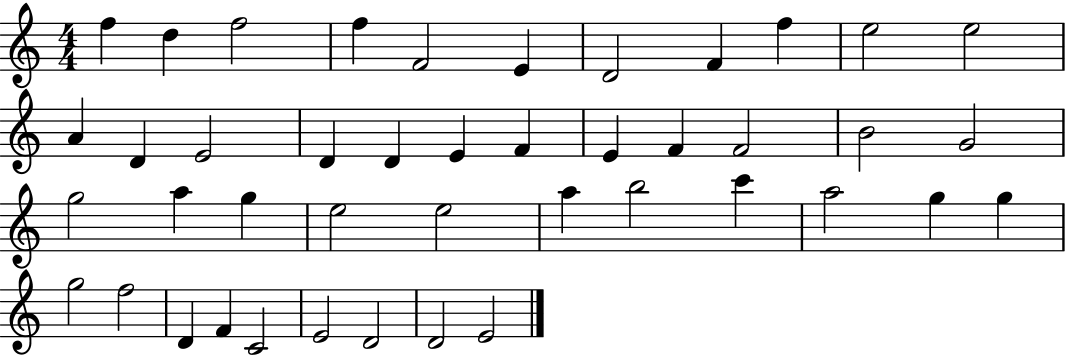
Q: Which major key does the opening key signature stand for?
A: C major